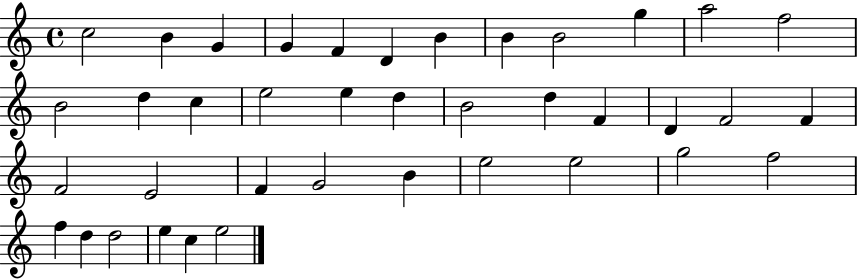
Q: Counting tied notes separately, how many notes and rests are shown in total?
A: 39